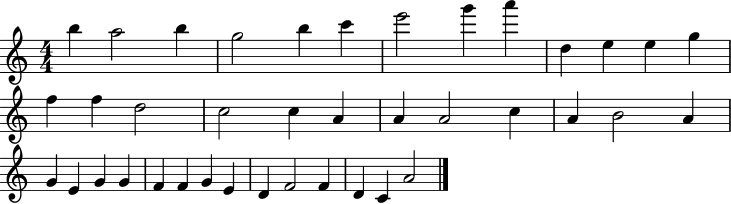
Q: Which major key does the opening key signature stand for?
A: C major